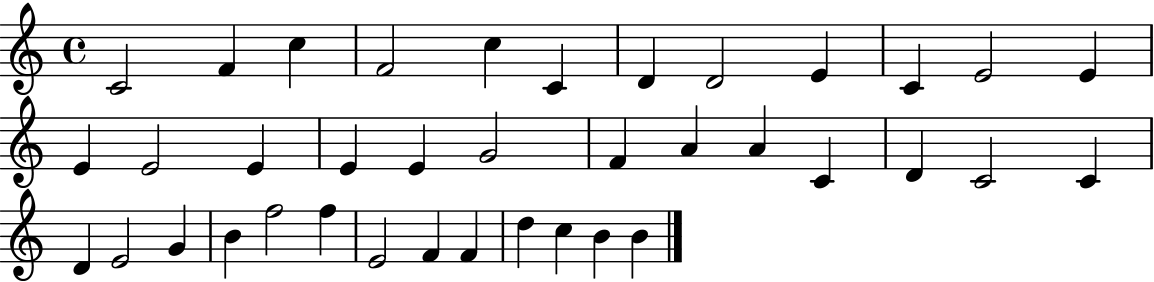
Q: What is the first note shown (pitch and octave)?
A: C4